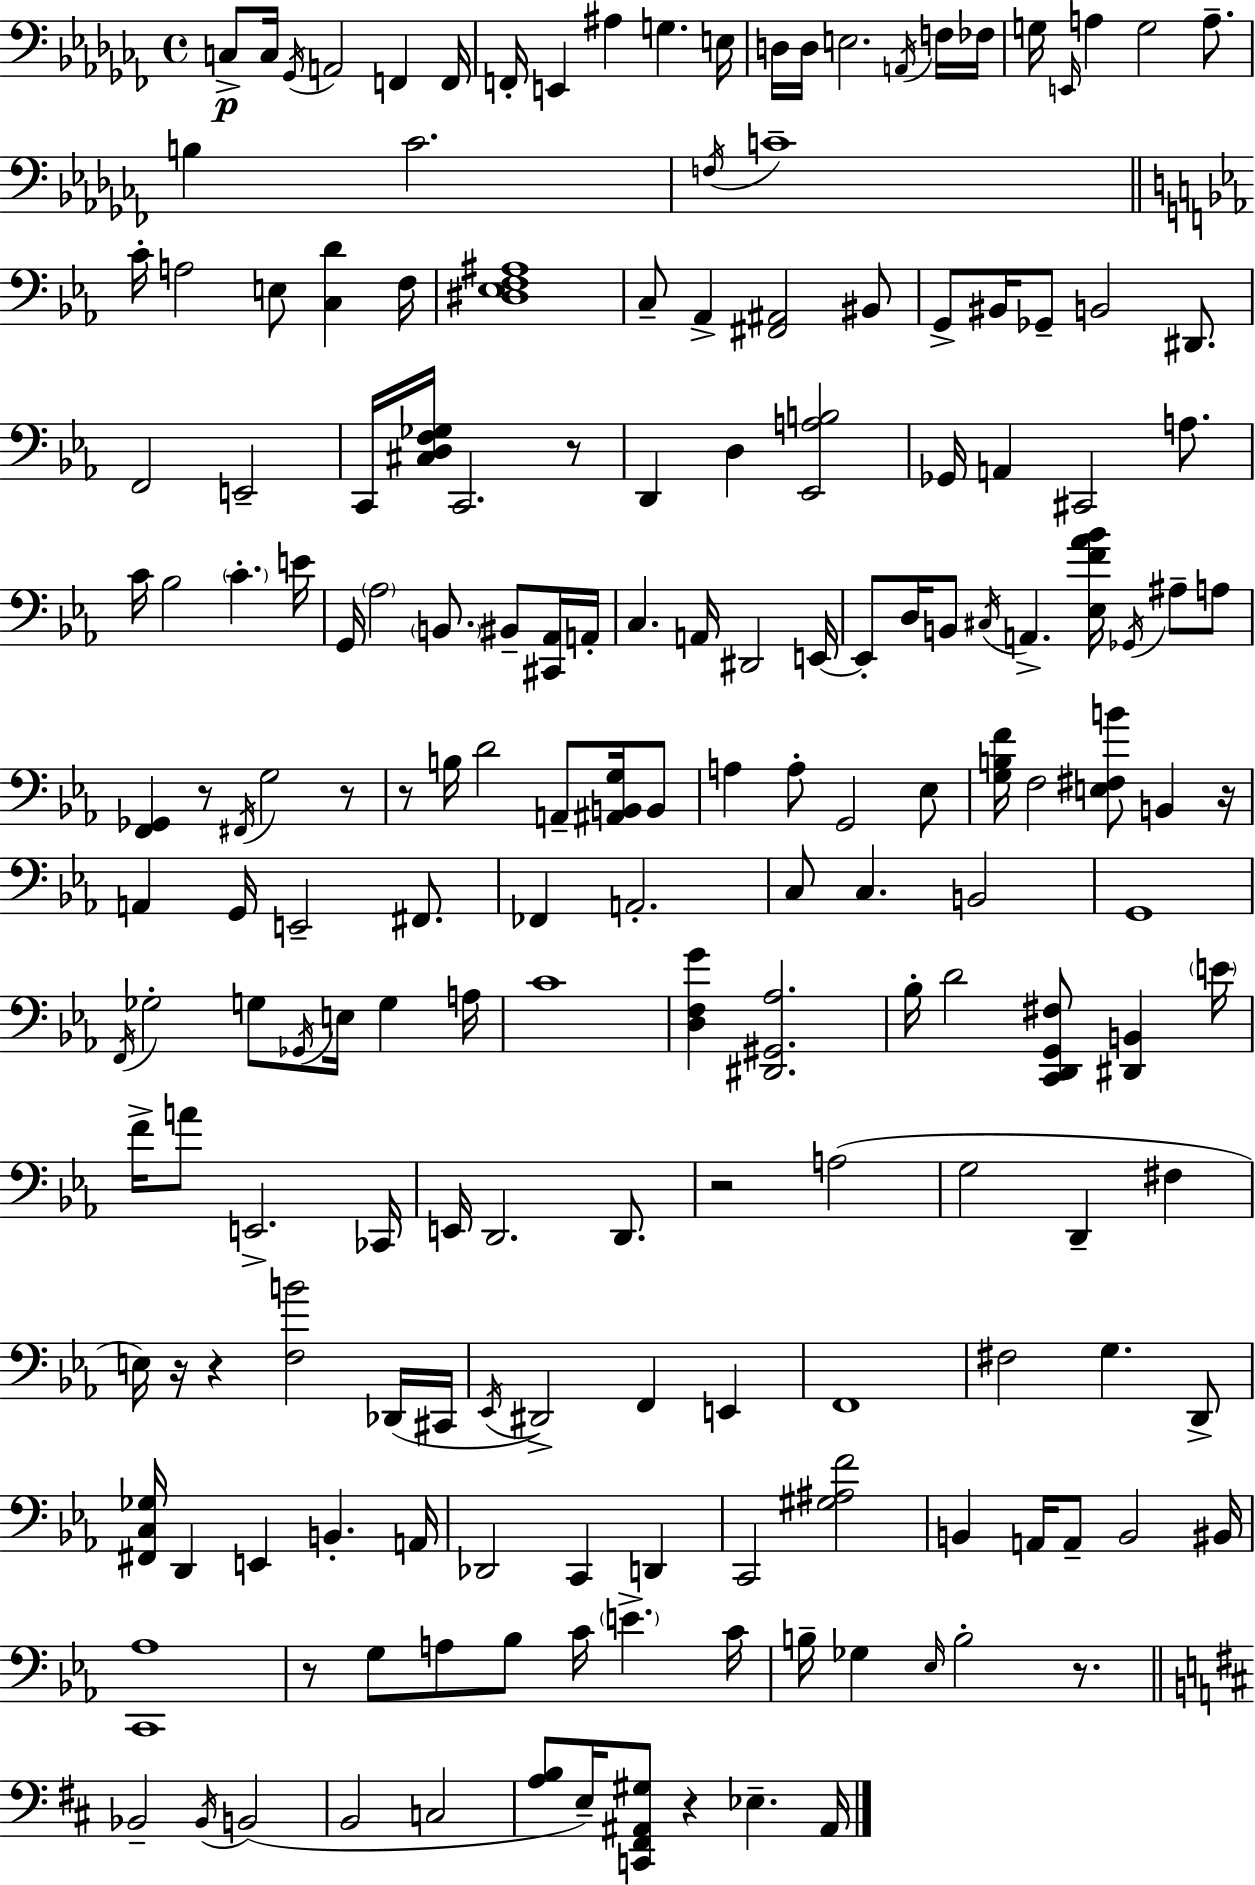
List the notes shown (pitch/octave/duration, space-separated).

C3/e C3/s {Gb2/s} A2/h F2/q F2/s F2/s E2/q A#3/q G3/q. E3/s D3/s D3/s E3/h. {A2/s} F3/s Fb3/s G3/s {E2/s} A3/q G3/h A3/e. B3/q Cb4/h. {F3/s} C4/w C4/s A3/h E3/e [C3,D4]/q F3/s [D#3,Eb3,F3,A#3]/w C3/e Ab2/q [F#2,A#2]/h B#2/e G2/e B#2/s Gb2/e B2/h D#2/e. F2/h E2/h C2/s [C#3,D3,F3,Gb3]/s C2/h. R/e D2/q D3/q [Eb2,A3,B3]/h Gb2/s A2/q C#2/h A3/e. C4/s Bb3/h C4/q. E4/s G2/s Ab3/h B2/e. B#2/e [C#2,Ab2]/s A2/s C3/q. A2/s D#2/h E2/s E2/e D3/s B2/e {C#3/s} A2/q. [Eb3,F4,Ab4,Bb4]/s {Gb2/s} A#3/e A3/e [F2,Gb2]/q R/e {F#2/s} G3/h R/e R/e B3/s D4/h A2/e [A#2,B2,G3]/s B2/e A3/q A3/e G2/h Eb3/e [G3,B3,F4]/s F3/h [E3,F#3,B4]/e B2/q R/s A2/q G2/s E2/h F#2/e. Fb2/q A2/h. C3/e C3/q. B2/h G2/w {F2/s} Gb3/h G3/e {Gb2/s} E3/s G3/q A3/s C4/w [D3,F3,G4]/q [D#2,G#2,Ab3]/h. Bb3/s D4/h [C2,D2,G2,F#3]/e [D#2,B2]/q E4/s F4/s A4/e E2/h. Cb2/s E2/s D2/h. D2/e. R/h A3/h G3/h D2/q F#3/q E3/s R/s R/q [F3,B4]/h Db2/s C#2/s {Eb2/s} D#2/h F2/q E2/q F2/w F#3/h G3/q. D2/e [F#2,C3,Gb3]/s D2/q E2/q B2/q. A2/s Db2/h C2/q D2/q C2/h [G#3,A#3,F4]/h B2/q A2/s A2/e B2/h B#2/s [C2,Ab3]/w R/e G3/e A3/e Bb3/e C4/s E4/q. C4/s B3/s Gb3/q {Eb3/s} B3/h R/e. Bb2/h {Bb2/s} B2/h B2/h C3/h [A3,B3]/e E3/s [C2,F#2,A#2,G#3]/e R/q Eb3/q. A#2/s